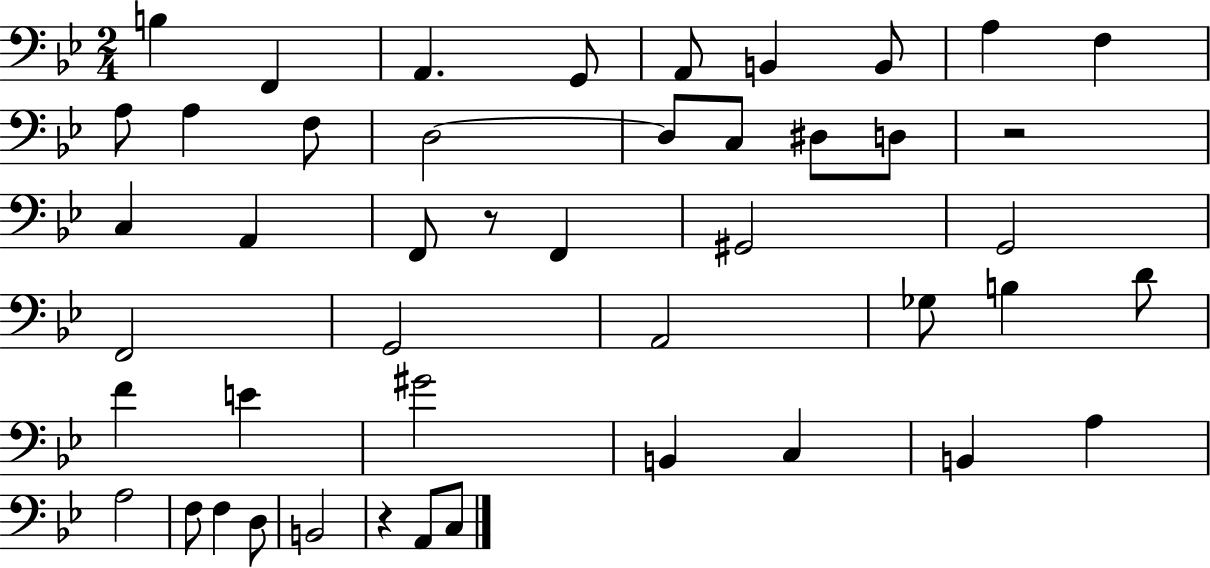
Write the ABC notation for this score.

X:1
T:
M:2/4
L:1/8
K:Bb clef=bass
=B,2 F,,2 | A,,3 G,, | A,, =B,,2 =B,, | A,2 F,2 |
A, A,2 F, | D,4- | D, C, ^D, =D, | z4 |
C,2 A,,2 | F,, z F,,2 | ^G,,4 | G,,4 |
F,,4 | G,,4 | A,,4 | _G, =B,2 D |
F2 =E2 | ^G4 | =B,,2 C,2 | =B,,2 A,2 |
A,4 | F, F,2 D, | =B,,4 | z2 A,, C, |]